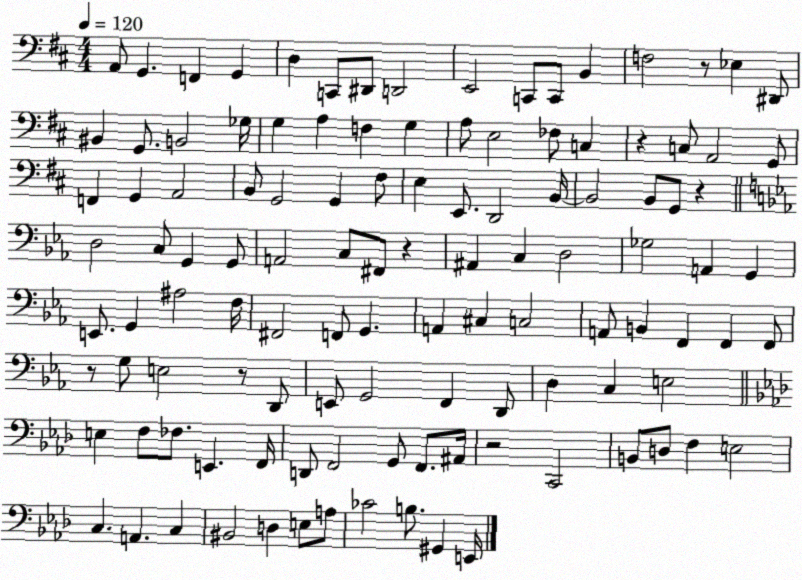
X:1
T:
M:4/4
L:1/8
Q:1/4=120
K:D clef=bass
A,, G,,3 =F,,2 G,,2 | D,2 =C,, ^D,, =D,,4 | E,,4 =C,, =C,, B,,2 | =F,4 z _E,2 ^D,, |
^B,,2 G,,3/2 =B,,4 _G,/2 | G,2 A,2 =F,2 G,2 | A, E,4 _F, =C,2 | z2 =C, A,,4 G,, |
=F,,2 G,,2 A,,4 | B,, G,,4 G,,2 F, | E,2 E,,3/2 D,,4 B,,/2- | B,,4 B,, G,, z2 ||
K:Cm clef=bass
D,4 C, G,,2 G,, | =A,,4 C, ^F,, z2 | ^A,,2 C,2 D,4 | _G,4 =A,,2 =G,,2 |
=E,,3/2 G,,2 ^A,4 F,/2 | ^F,,4 =F,, G,,3 | =A,,2 ^C,2 =C,4 | =A,, =B,,2 F,,2 F,,2 F,, |
z G, =E,4 z D,, | =E,, G,,4 F,,2 D,, | D,2 C,2 =E,4 ||
K:Ab clef=bass
=E,2 F, _F,3/2 =E,,3 =F,,/2 | =D,, F,,4 G,, F,,3/2 ^A,,/2 | z4 C,,4 | =B,, =D, F,2 =E,4 |
C,3 =A,,3 C,2 | ^B,,4 =D,2 =E, =A, | _C4 =B,3/2 ^G,,2 =E,,/2 |]